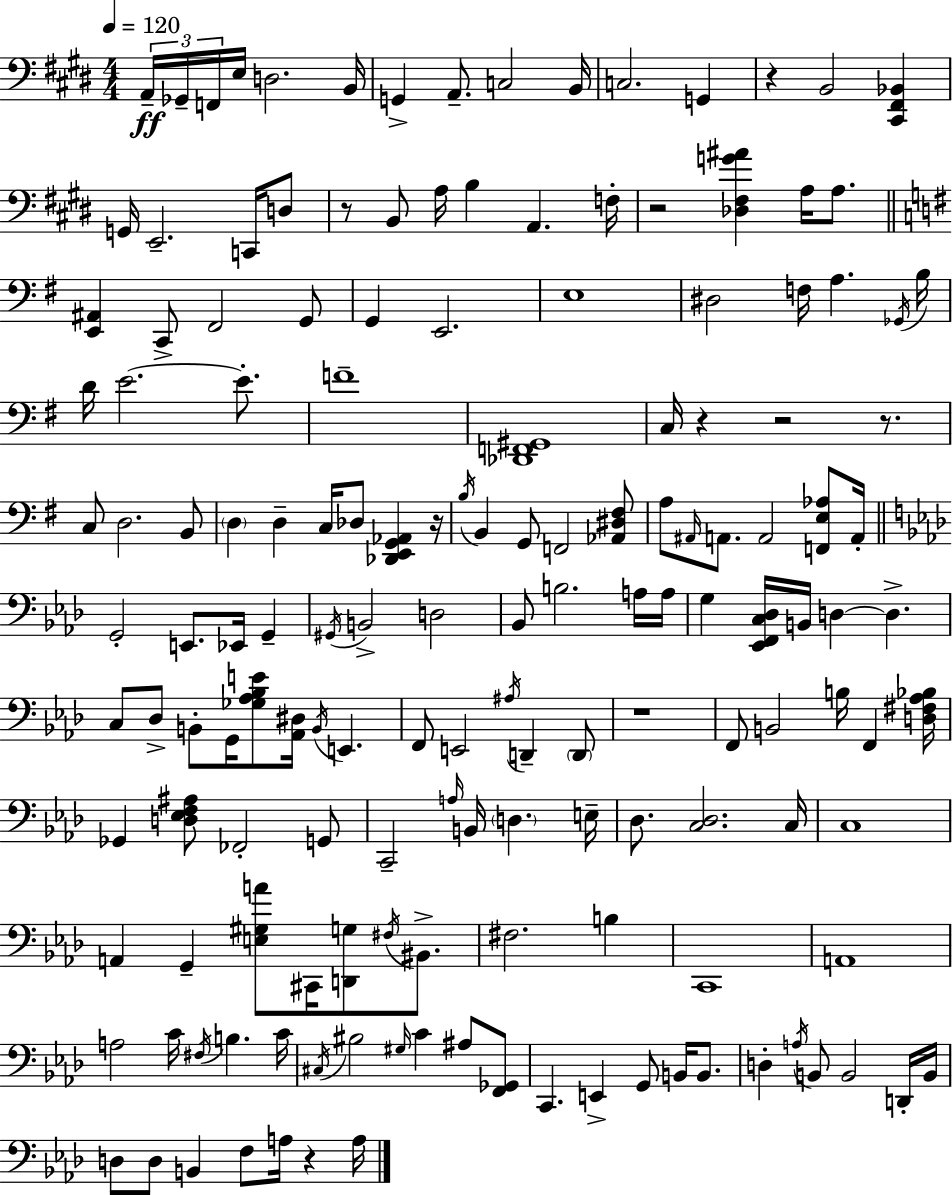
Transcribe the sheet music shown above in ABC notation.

X:1
T:
M:4/4
L:1/8
Q:1/4=120
K:E clef=bass
(3!ff!!tenuto!A,,/2 !tenuto!_G,,/2 =F,,/2 E,/2 =D,6 B,,/2 | !accent!=G,,2 !tenuto!A,,3/2 =C,4 B,,/2 | =C,6 =G,,2 | z2 B,,4 [C,,F,,_B,,]2 |
=G,,/2 !tenuto!E,,6 =C,,/2 =D, | z B,, A,/2 B,2 A,,3 .=F,/2 | z4 [_D,F,=G^A]2 =A,/2 =A,3/2 ||
K:G clef=bass
[E,,^A,,]2 !accent!C,, F,,4 G,, | G,,2 E,,6 | E,8 | ^D,4 =F,/2 A,3 {/_G,,/2} B,/2 |
D/2 E6- .E3/2 | !tenuto!=F8 | [_D,,=F,,^G,,]8 | C,/2 z2 z4 z3/2 |
C, D,6 B,, | D,2 !tenuto!D,2 C,/2 _D, [_D,,E,,G,,_A,,]2 z/2 | {/B,/2} B,,2 G,, =F,,4 [_A,,^D,^F,] | A, {^A,,/2} =A,,3/2 =A,,4 [=F,,E,_A,] .=A,,/2 ||
K:Fm clef=bass
.G,,4 =E,,3/2 _E,,/2 !tenuto!G,,2 | {/^G,,/2} !accent!=B,,4 =D,4 | B,, =B,6 =A,/2 =A,/2 | G,2 [E,,F,,C,D,]/2 =B,,/2 =D,2- !accent!=D,3 |
C, !accent!D, .=B,, G,,/2 [_G,A,_B,=E] [A,,^D,]/2 {/=B,,/2} =E,,3 | F,, =E,,4 {/^A,/2} !tenuto!=D,,2 =D,, | z8 | F,, =B,,4 =B,/2 F,,2 [=D,^F,A,_B,]/2 |
_G,,2 [=D,E,F,^A,] ._F,,4 =G,, | !tenuto!C,,4 {=A,/2} =B,,/2 =D,3 !tenuto!=E,/2 | D,3/2 [C,D,]6 C,/2 | C,8 |
=A,,2 !tenuto!G,,2 [=E,^G,=A] ^C,,/2 [=D,,=G,] {/^F,/2} !accent!^B,,3/2 | ^F,6 =B,2 | C,,8 | =A,,8 |
=A,4 C/2 {/^F,/2} =B,3 C/2 | {/^C,/2} ^B,4 {^G,/2} =C2 ^A, [F,,_G,,] | C,,3 !accent!=E,,2 G,, =B,,/2 =B,,3/2 | .=D,2 {/=A,/2} =B,, =B,,4 .=D,,/2 =B,,/2 |
=D, =D, =B,,2 F, =A,/2 z2 =A,/2 |]